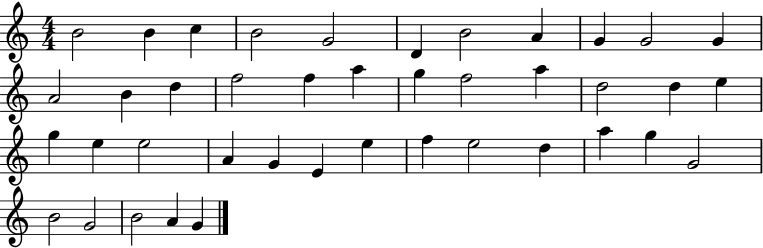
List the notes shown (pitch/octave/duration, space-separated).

B4/h B4/q C5/q B4/h G4/h D4/q B4/h A4/q G4/q G4/h G4/q A4/h B4/q D5/q F5/h F5/q A5/q G5/q F5/h A5/q D5/h D5/q E5/q G5/q E5/q E5/h A4/q G4/q E4/q E5/q F5/q E5/h D5/q A5/q G5/q G4/h B4/h G4/h B4/h A4/q G4/q